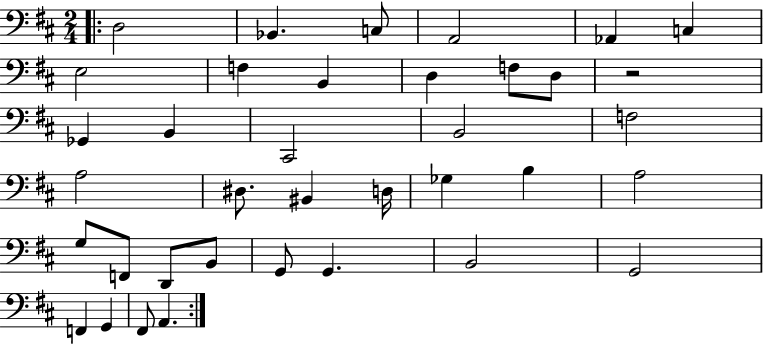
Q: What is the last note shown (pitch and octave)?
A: A2